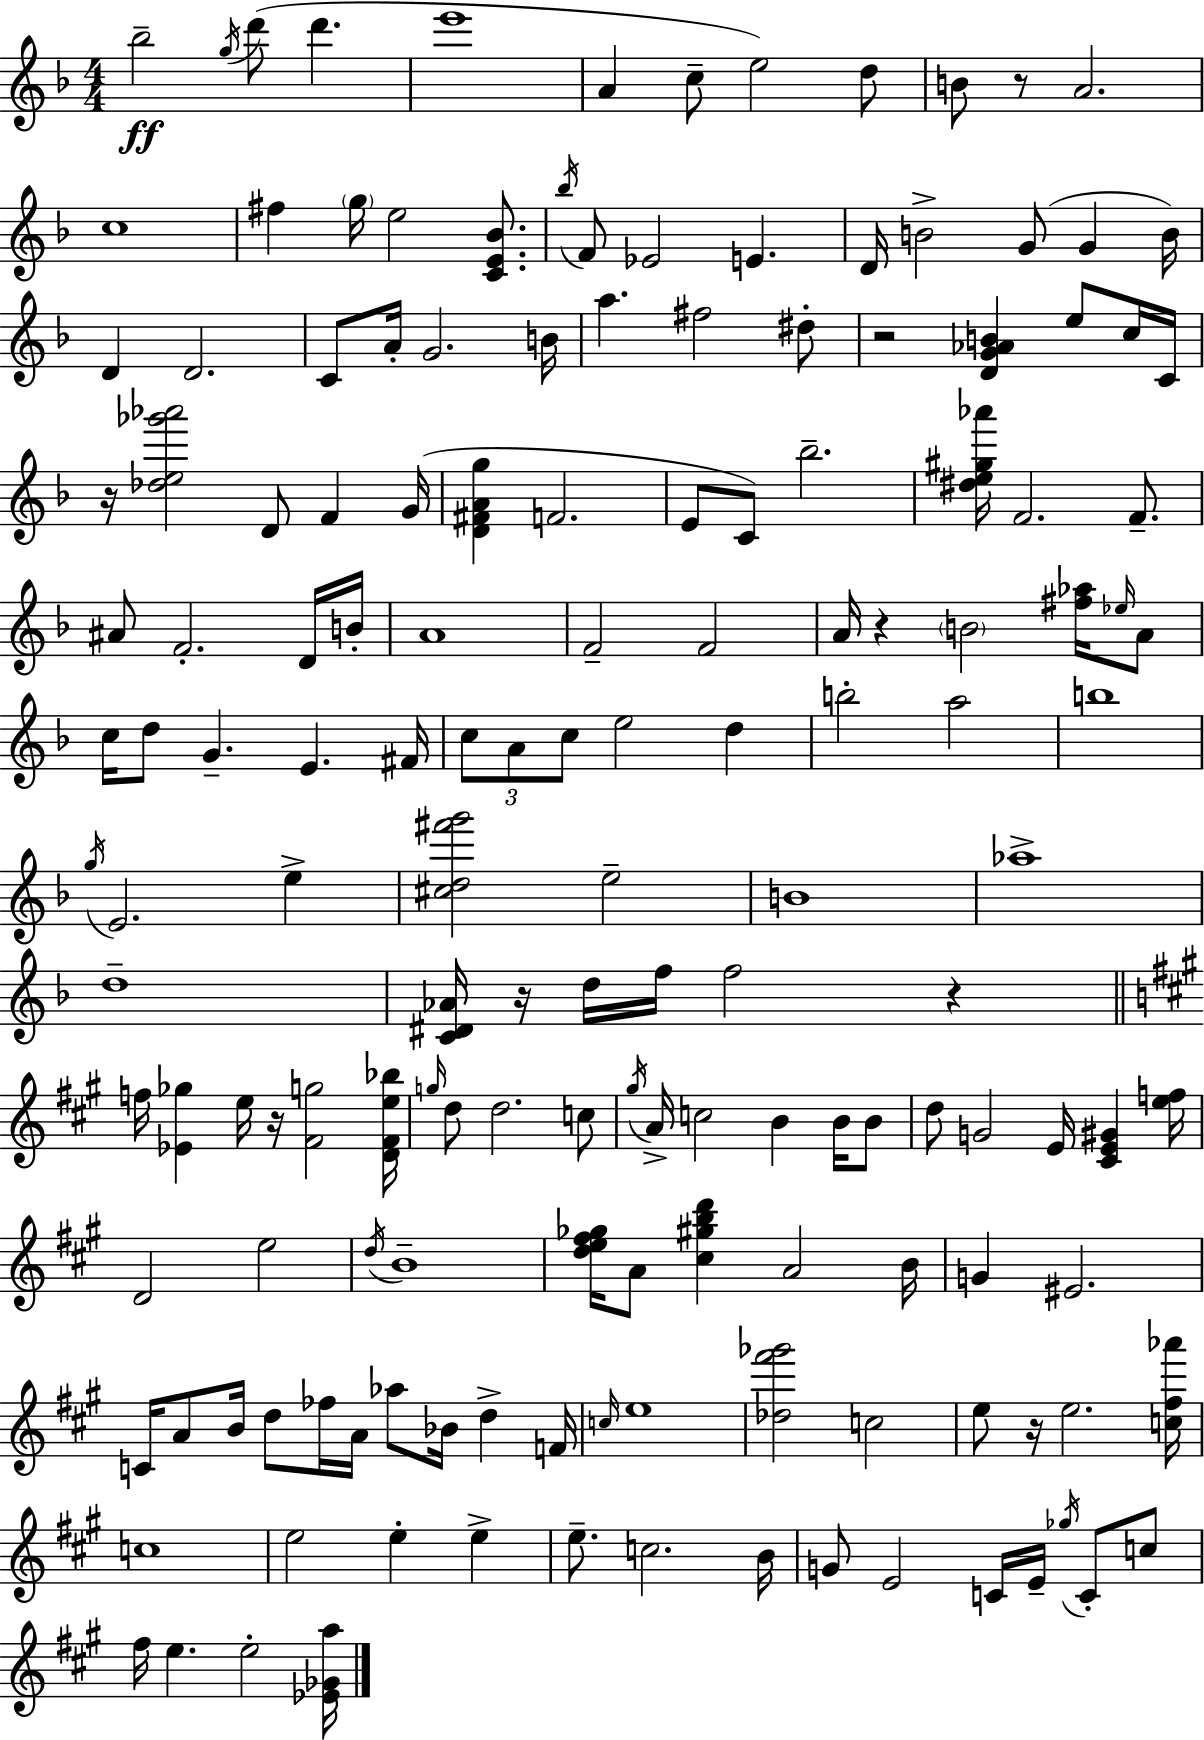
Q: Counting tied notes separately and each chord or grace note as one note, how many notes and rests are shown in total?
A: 161